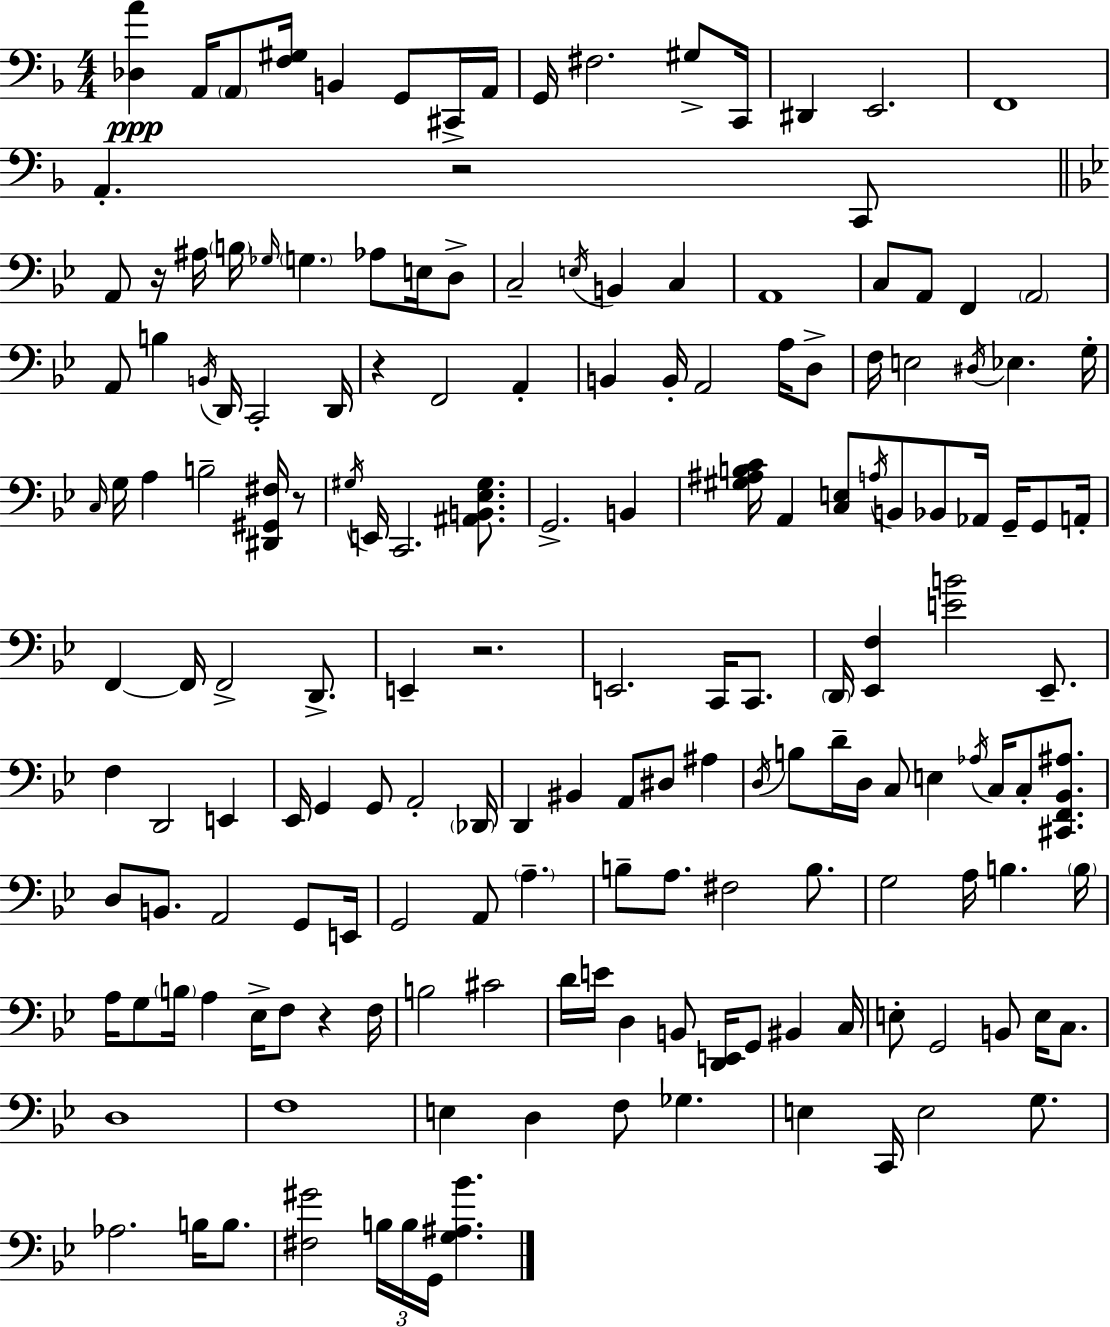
[Db3,A4]/q A2/s A2/e [F3,G#3]/s B2/q G2/e C#2/s A2/s G2/s F#3/h. G#3/e C2/s D#2/q E2/h. F2/w A2/q. R/h C2/e A2/e R/s A#3/s B3/s {Gb3/s} G3/q. Ab3/e E3/s D3/e C3/h {E3/s} B2/q C3/q A2/w C3/e A2/e F2/q A2/h A2/e B3/q {B2/s} D2/s C2/h D2/s R/q F2/h A2/q B2/q B2/s A2/h A3/s D3/e F3/s E3/h {D#3/s} Eb3/q. G3/s {C3/s} G3/s A3/q B3/h [D#2,G#2,F#3]/s R/e {G#3/s} E2/s C2/h. [A#2,B2,Eb3,G#3]/e. G2/h. B2/q [G#3,A#3,B3,C4]/s A2/q [C3,E3]/e {A3/s} B2/e Bb2/e Ab2/s G2/s G2/e A2/s F2/q F2/s F2/h D2/e. E2/q R/h. E2/h. C2/s C2/e. D2/s [Eb2,F3]/q [E4,B4]/h Eb2/e. F3/q D2/h E2/q Eb2/s G2/q G2/e A2/h Db2/s D2/q B#2/q A2/e D#3/e A#3/q {D3/s} B3/e D4/s D3/s C3/e E3/q {Ab3/s} C3/s C3/e [C#2,F2,Bb2,A#3]/e. D3/e B2/e. A2/h G2/e E2/s G2/h A2/e A3/q. B3/e A3/e. F#3/h B3/e. G3/h A3/s B3/q. B3/s A3/s G3/e B3/s A3/q Eb3/s F3/e R/q F3/s B3/h C#4/h D4/s E4/s D3/q B2/e [D2,E2]/s G2/e B#2/q C3/s E3/e G2/h B2/e E3/s C3/e. D3/w F3/w E3/q D3/q F3/e Gb3/q. E3/q C2/s E3/h G3/e. Ab3/h. B3/s B3/e. [F#3,G#4]/h 3(B3/s B3/s G2/s) [G3,A#3,Bb4]/q.